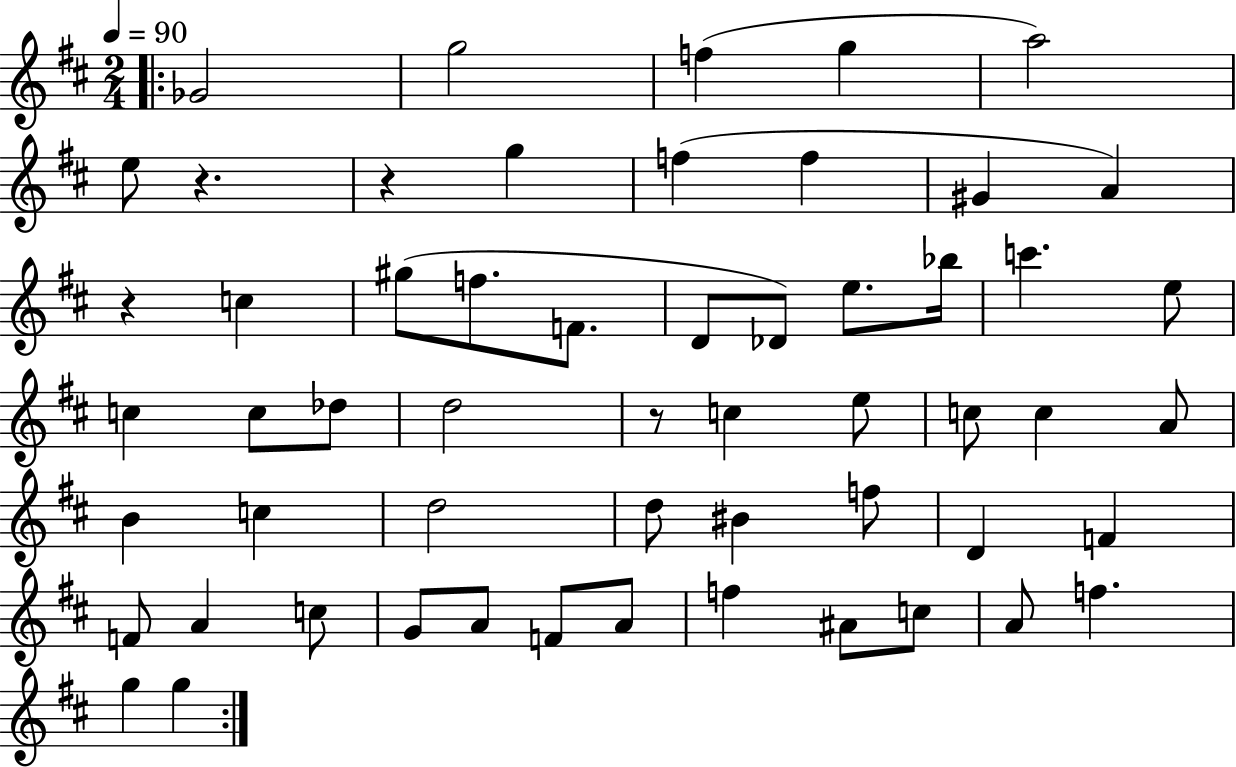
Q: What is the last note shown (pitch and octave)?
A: G5